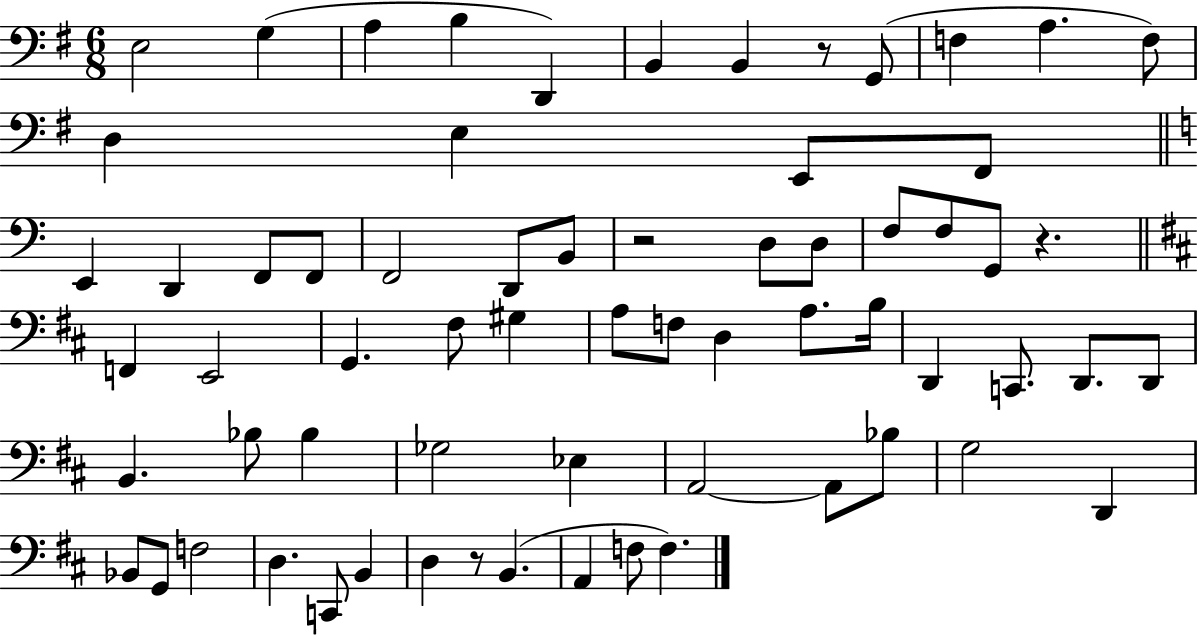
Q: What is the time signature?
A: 6/8